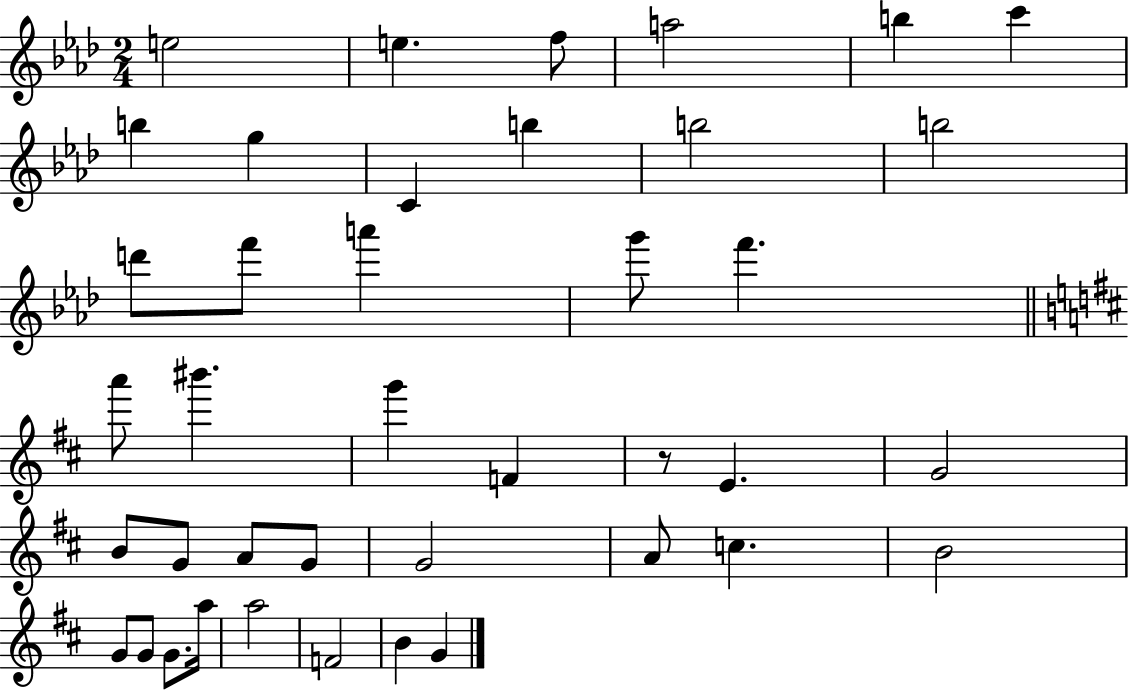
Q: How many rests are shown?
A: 1